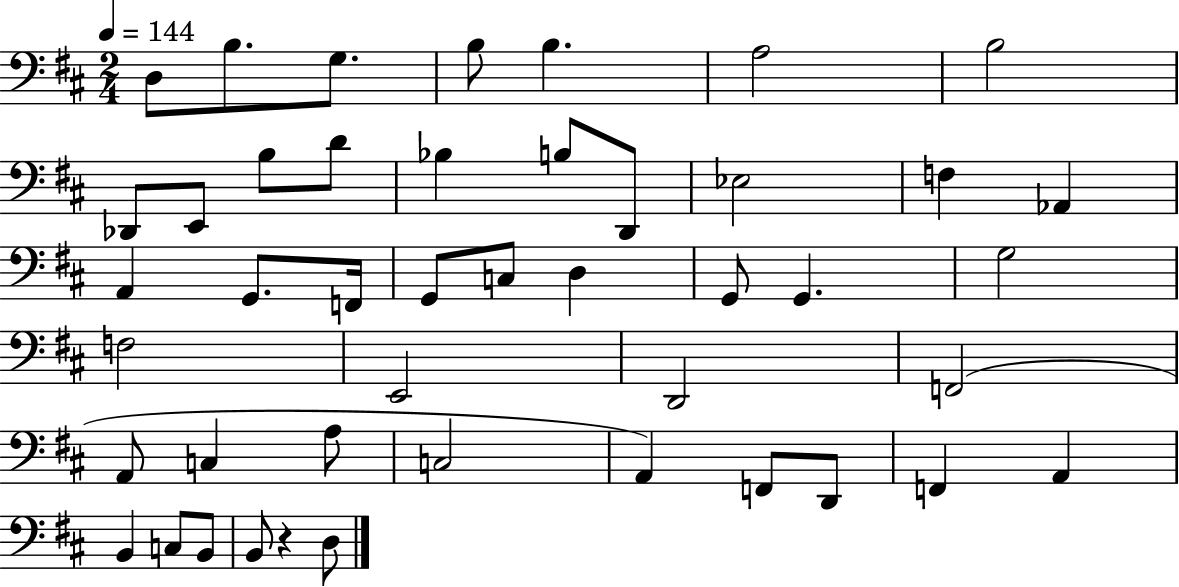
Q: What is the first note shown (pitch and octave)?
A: D3